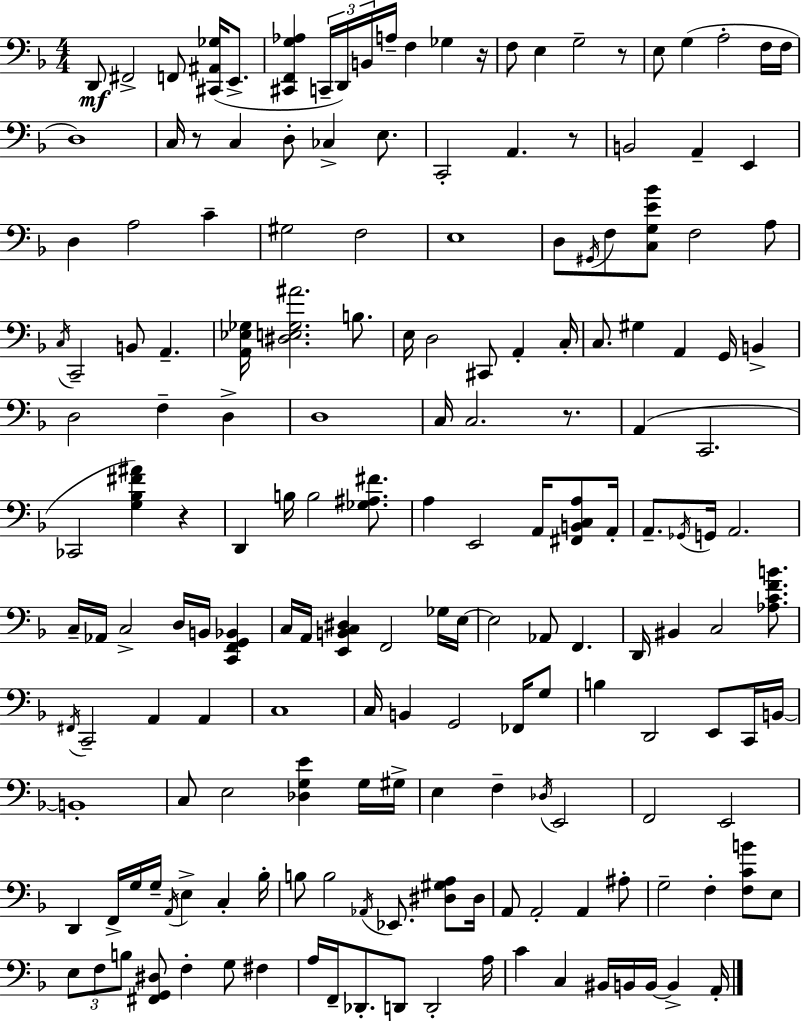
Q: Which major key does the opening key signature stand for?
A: F major